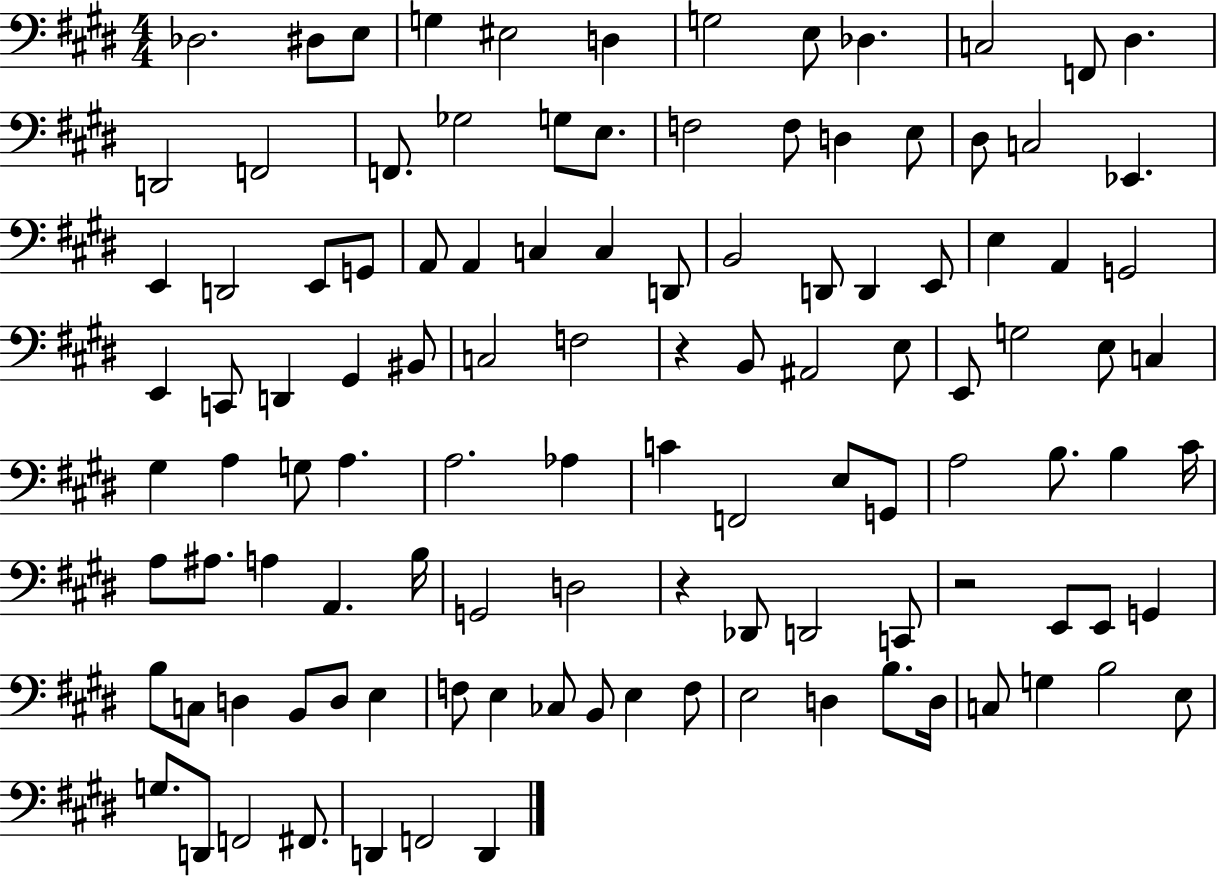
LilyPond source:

{
  \clef bass
  \numericTimeSignature
  \time 4/4
  \key e \major
  des2. dis8 e8 | g4 eis2 d4 | g2 e8 des4. | c2 f,8 dis4. | \break d,2 f,2 | f,8. ges2 g8 e8. | f2 f8 d4 e8 | dis8 c2 ees,4. | \break e,4 d,2 e,8 g,8 | a,8 a,4 c4 c4 d,8 | b,2 d,8 d,4 e,8 | e4 a,4 g,2 | \break e,4 c,8 d,4 gis,4 bis,8 | c2 f2 | r4 b,8 ais,2 e8 | e,8 g2 e8 c4 | \break gis4 a4 g8 a4. | a2. aes4 | c'4 f,2 e8 g,8 | a2 b8. b4 cis'16 | \break a8 ais8. a4 a,4. b16 | g,2 d2 | r4 des,8 d,2 c,8 | r2 e,8 e,8 g,4 | \break b8 c8 d4 b,8 d8 e4 | f8 e4 ces8 b,8 e4 f8 | e2 d4 b8. d16 | c8 g4 b2 e8 | \break g8. d,8 f,2 fis,8. | d,4 f,2 d,4 | \bar "|."
}